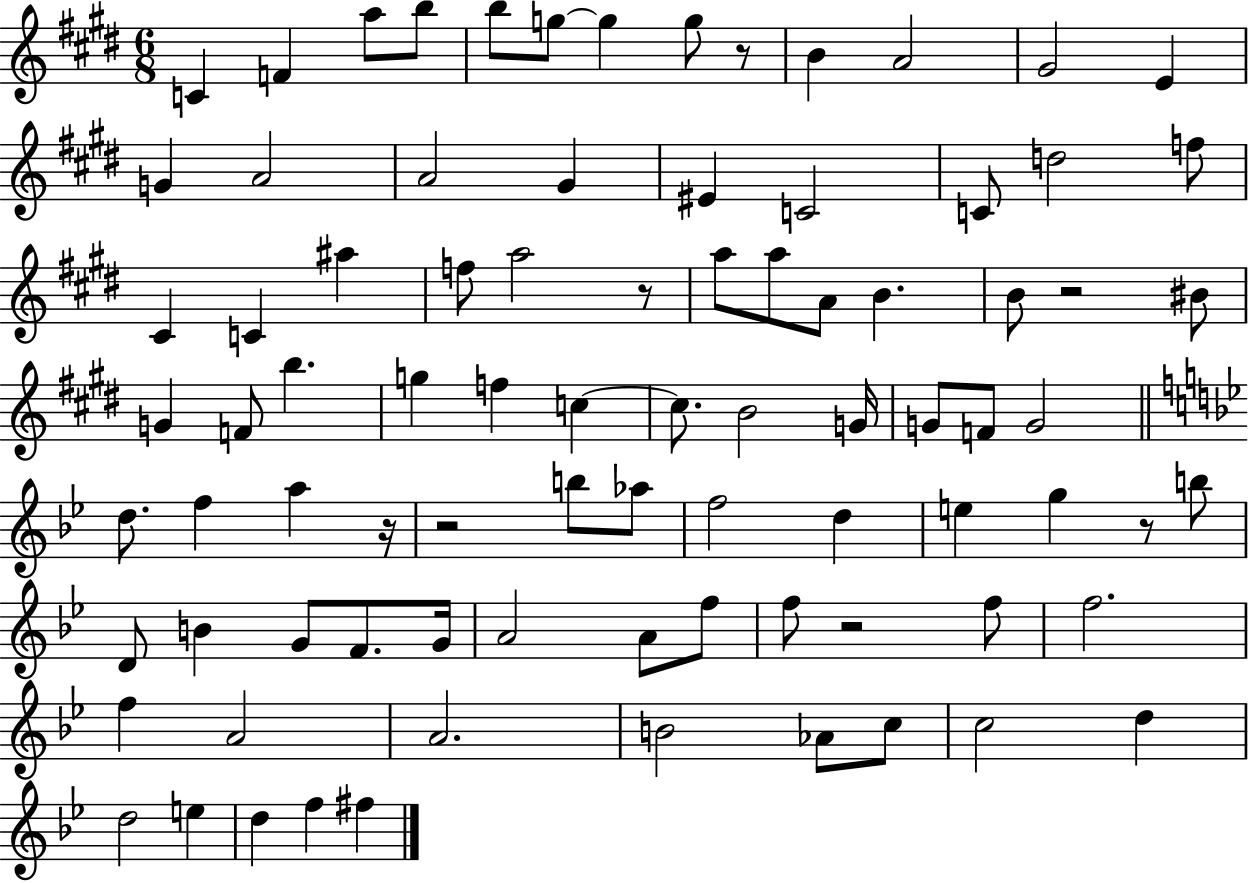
{
  \clef treble
  \numericTimeSignature
  \time 6/8
  \key e \major
  c'4 f'4 a''8 b''8 | b''8 g''8~ g''4 g''8 r8 | b'4 a'2 | gis'2 e'4 | \break g'4 a'2 | a'2 gis'4 | eis'4 c'2 | c'8 d''2 f''8 | \break cis'4 c'4 ais''4 | f''8 a''2 r8 | a''8 a''8 a'8 b'4. | b'8 r2 bis'8 | \break g'4 f'8 b''4. | g''4 f''4 c''4~ | c''8. b'2 g'16 | g'8 f'8 g'2 | \break \bar "||" \break \key bes \major d''8. f''4 a''4 r16 | r2 b''8 aes''8 | f''2 d''4 | e''4 g''4 r8 b''8 | \break d'8 b'4 g'8 f'8. g'16 | a'2 a'8 f''8 | f''8 r2 f''8 | f''2. | \break f''4 a'2 | a'2. | b'2 aes'8 c''8 | c''2 d''4 | \break d''2 e''4 | d''4 f''4 fis''4 | \bar "|."
}